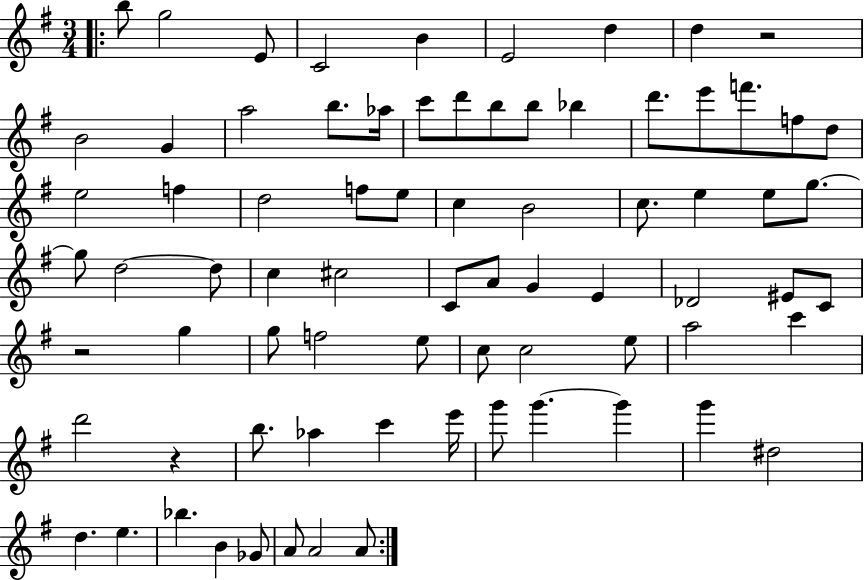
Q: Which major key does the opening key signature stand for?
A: G major